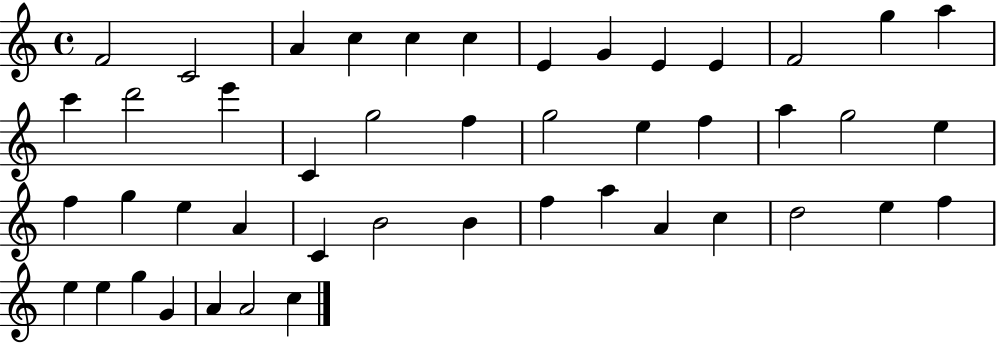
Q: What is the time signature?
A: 4/4